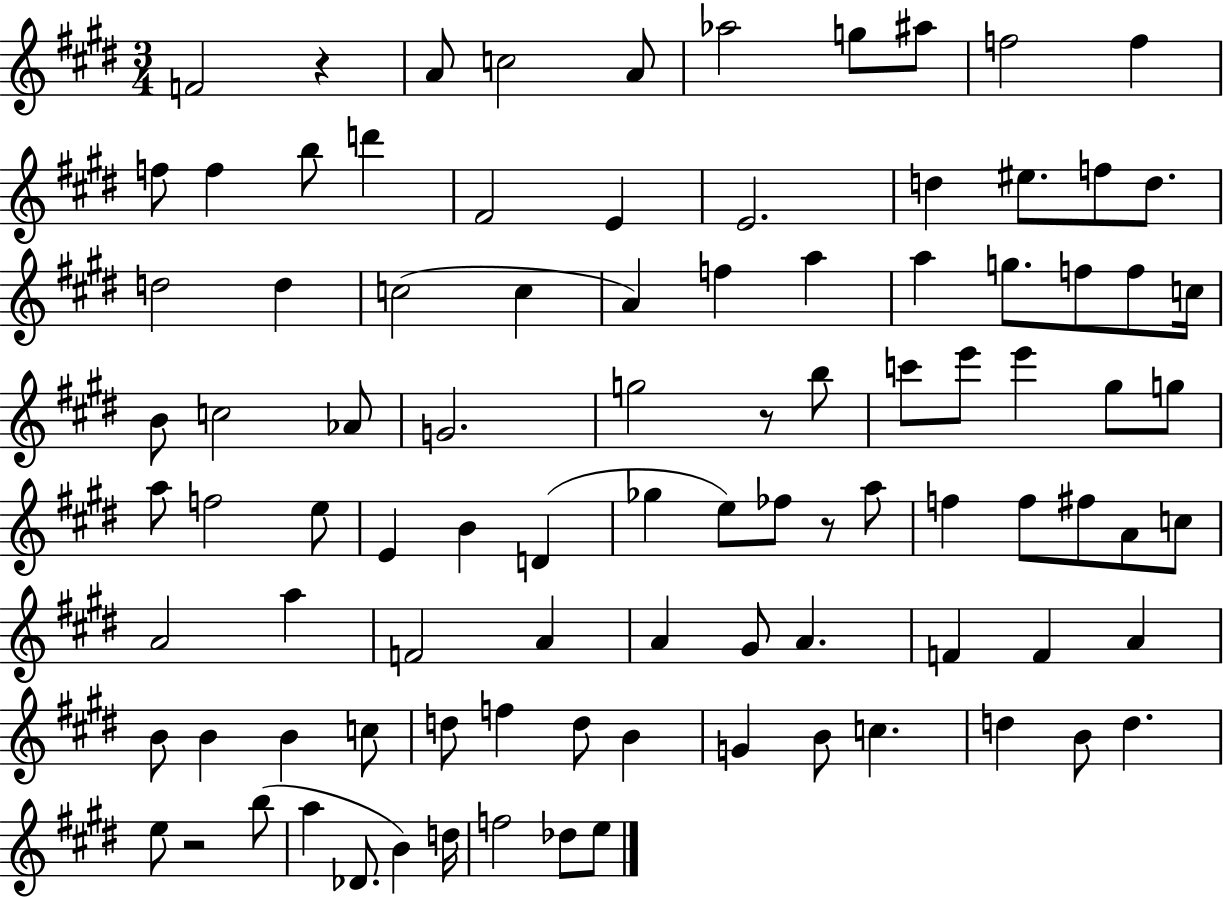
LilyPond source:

{
  \clef treble
  \numericTimeSignature
  \time 3/4
  \key e \major
  f'2 r4 | a'8 c''2 a'8 | aes''2 g''8 ais''8 | f''2 f''4 | \break f''8 f''4 b''8 d'''4 | fis'2 e'4 | e'2. | d''4 eis''8. f''8 d''8. | \break d''2 d''4 | c''2( c''4 | a'4) f''4 a''4 | a''4 g''8. f''8 f''8 c''16 | \break b'8 c''2 aes'8 | g'2. | g''2 r8 b''8 | c'''8 e'''8 e'''4 gis''8 g''8 | \break a''8 f''2 e''8 | e'4 b'4 d'4( | ges''4 e''8) fes''8 r8 a''8 | f''4 f''8 fis''8 a'8 c''8 | \break a'2 a''4 | f'2 a'4 | a'4 gis'8 a'4. | f'4 f'4 a'4 | \break b'8 b'4 b'4 c''8 | d''8 f''4 d''8 b'4 | g'4 b'8 c''4. | d''4 b'8 d''4. | \break e''8 r2 b''8( | a''4 des'8. b'4) d''16 | f''2 des''8 e''8 | \bar "|."
}